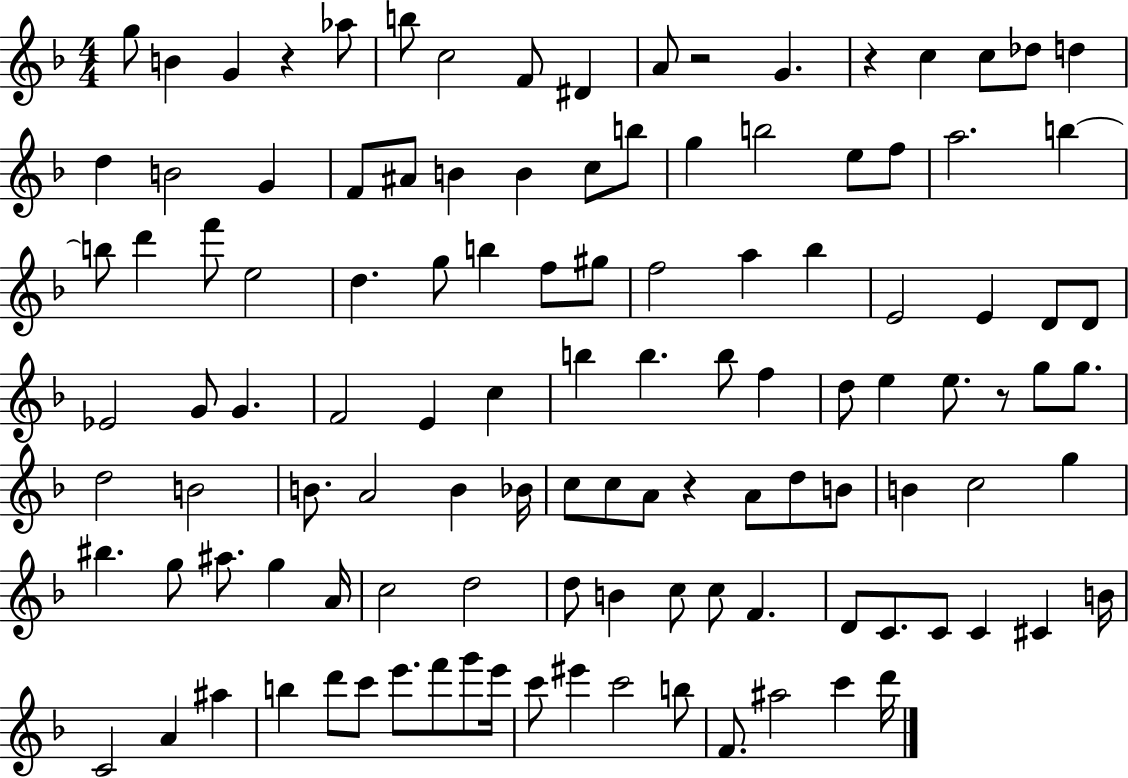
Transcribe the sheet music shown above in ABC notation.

X:1
T:
M:4/4
L:1/8
K:F
g =B2 G2 z2 _a | =b c4 F ^D2 | A z4 G3 | z2 c2 c _d =d2 |
d2 =B4 G2 | F ^A =B2 =B2 c =b | g2 =b4 e f | a6 =b2- |
=b d'2 f' e4 | d3 g =b2 f ^g | f4 a2 b2 | E4 E2 D D |
_E4 G G3 | F4 E2 c2 | =b2 =b3 =b f2 | d e2 e3/2 z g g3/2 |
d4 =B4 | =B3/2 A4 =B2 _B/2 | c c A z2 A d =B | =B2 c4 g2 |
^b3 g ^a3/2 g2 =A/2 | c4 d4 | d =B2 c c F3 | D C3/2 C C2 ^C2 =B/2 |
C4 A2 ^a2 | =b2 d' c' e'3/2 f' g' e'/2 | c' ^e'2 c'4 =b | F3/2 ^a4 c'2 d'/2 |]